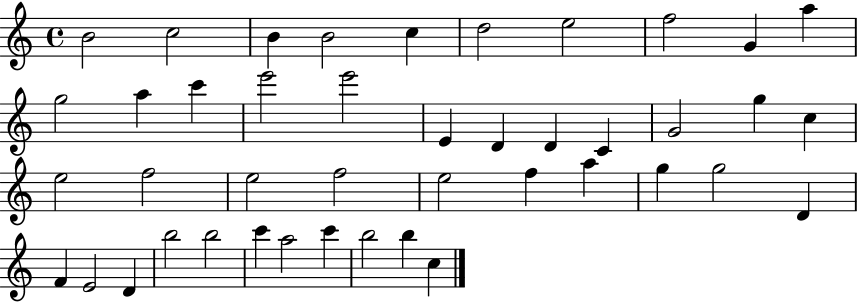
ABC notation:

X:1
T:
M:C
L:1/8
K:C
B4 c4 | B2 B4 c2 | d4 e4 | f4 G2 a2 |
g4 a2 c'2 | e'4 e'4 | E2 D2 D2 C2 | G4 g2 c2 |
e4 f4 | e4 f4 | e4 f2 a2 | g2 g4 D2 |
F2 E4 D2 | b4 b4 | c'2 a4 c'2 | b4 b2 c2 |]